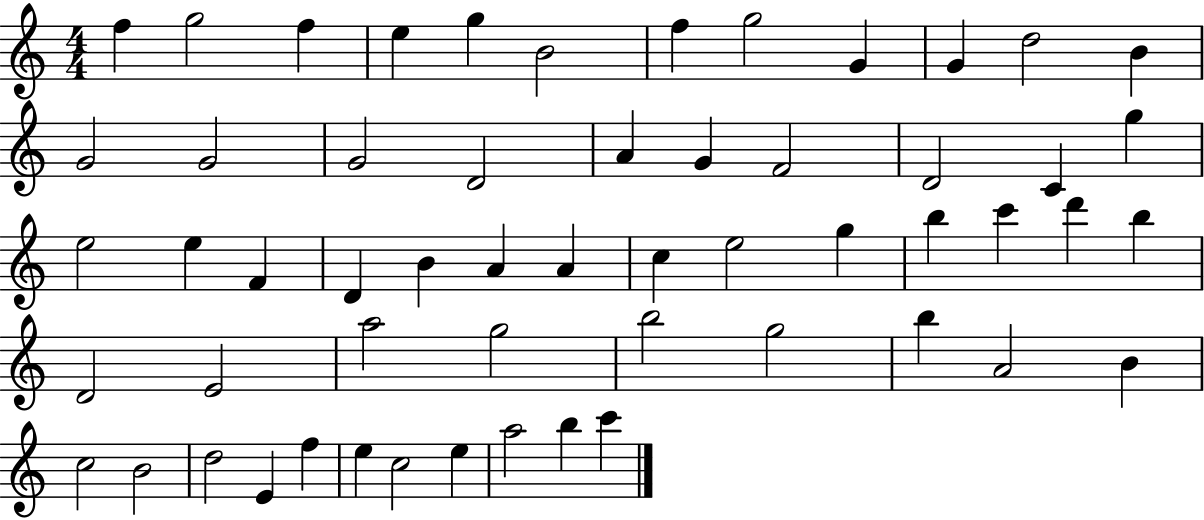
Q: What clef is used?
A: treble